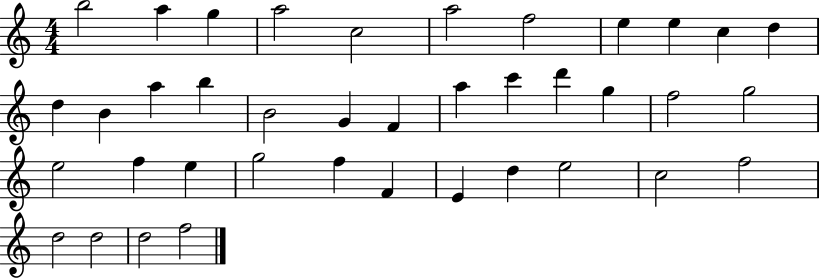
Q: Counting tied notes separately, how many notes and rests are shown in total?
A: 39